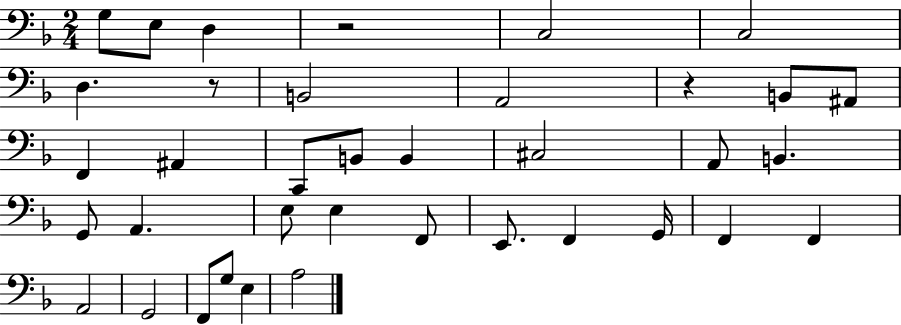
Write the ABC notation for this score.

X:1
T:
M:2/4
L:1/8
K:F clef=bass
G, E, D,2 | z4 | C,4 | C,4 |
D,3 z | =B,,4 | A,,4 | z2 =B,, ^A,, |
F,,2 ^A,,2 | C,, =B,, =B,,2 | ^C,4 | A,, =B,,3 |
G,, A,,3 | E, E,2 F,, | E,,3/2 F,,2 G,,/2 | F,,2 F,,2 |
A,,4 | G,,4 | F,, G, E,2 | A,4 |]